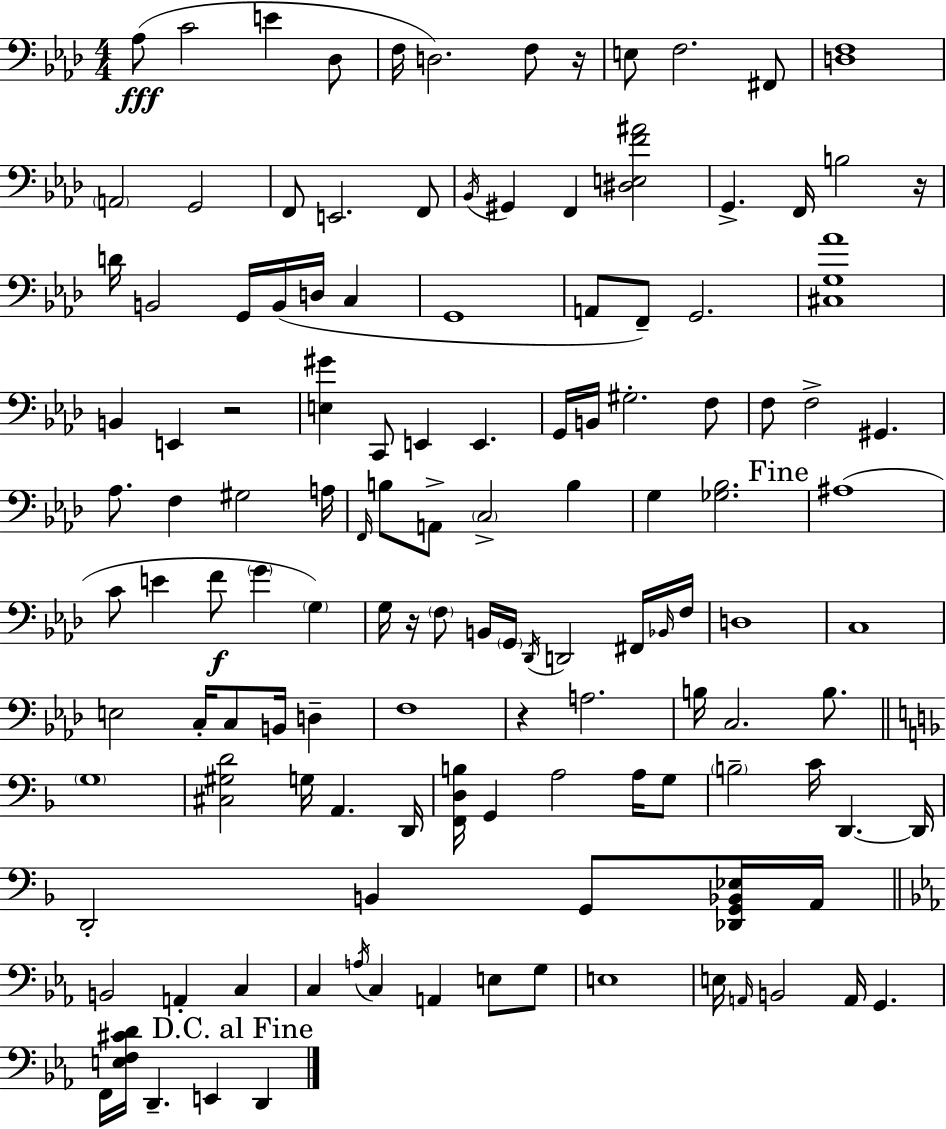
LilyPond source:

{
  \clef bass
  \numericTimeSignature
  \time 4/4
  \key aes \major
  aes8(\fff c'2 e'4 des8 | f16 d2.) f8 r16 | e8 f2. fis,8 | <d f>1 | \break \parenthesize a,2 g,2 | f,8 e,2. f,8 | \acciaccatura { bes,16 } gis,4 f,4 <dis e f' ais'>2 | g,4.-> f,16 b2 r16 | \break d'16 b,2 g,16 b,16( d16 c4 | g,1 | a,8 f,8--) g,2. | <cis g aes'>1 | \break b,4 e,4 r2 | <e gis'>4 c,8 e,4 e,4. | g,16 b,16 gis2.-. f8 | f8 f2-> gis,4. | \break aes8. f4 gis2 a16 | \grace { f,16 } b8 a,8-> \parenthesize c2-> b4 | g4 <ges bes>2. | \once \override Score.RehearsalMark.break-visibility = #begin-of-line-invisible \once \override Score.RehearsalMark.self-alignment-X = #RIGHT \mark "Fine" ais1( | \break c'8 e'4 f'8\f \parenthesize g'4 \parenthesize g4) | g16 r16 \parenthesize f8 b,16 \parenthesize g,16 \acciaccatura { des,16 } d,2 fis,16 \grace { bes,16 } f16 | d1 | c1 | \break e2 c16-. c8 b,16 d4-- | f1 | r4 a2. | b16 c2. b8. | \break \bar "||" \break \key f \major \parenthesize g1 | <cis gis d'>2 g16 a,4. d,16 | <f, d b>16 g,4 a2 a16 g8 | \parenthesize b2-- c'16 d,4.~ d,16 | \break d,2-. b,4 g,8 <des, g, bes, ees>16 a,16 | \bar "||" \break \key c \minor b,2 a,4-. c4 | c4 \acciaccatura { a16 } c4 a,4 e8 g8 | e1 | e16 \grace { a,16 } b,2 a,16 g,4. | \break f,16 <e f cis' d'>16 d,4.-- e,4 d,4 | \once \override Score.RehearsalMark.break-visibility = #begin-of-line-invisible \once \override Score.RehearsalMark.self-alignment-X = #RIGHT \mark "D.C. al Fine" \bar "|."
}